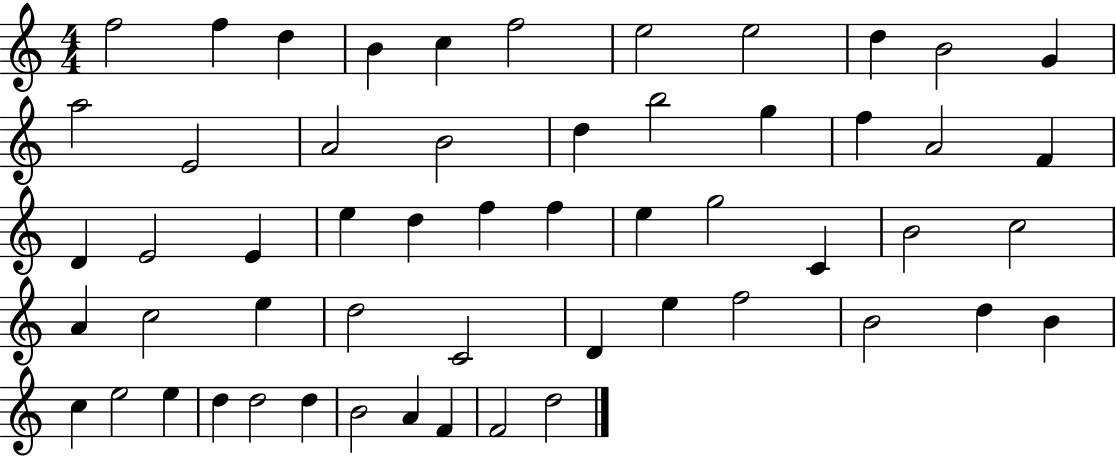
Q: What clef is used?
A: treble